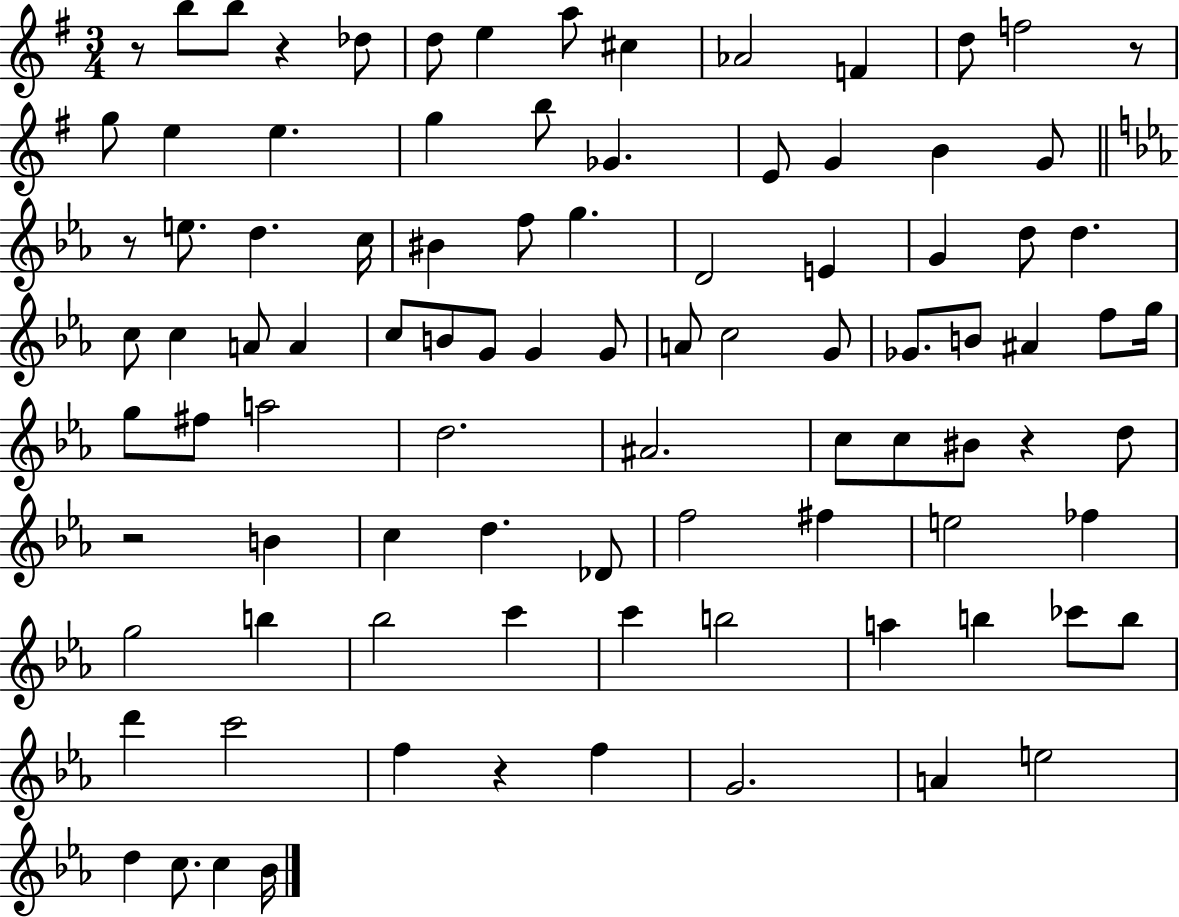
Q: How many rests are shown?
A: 7